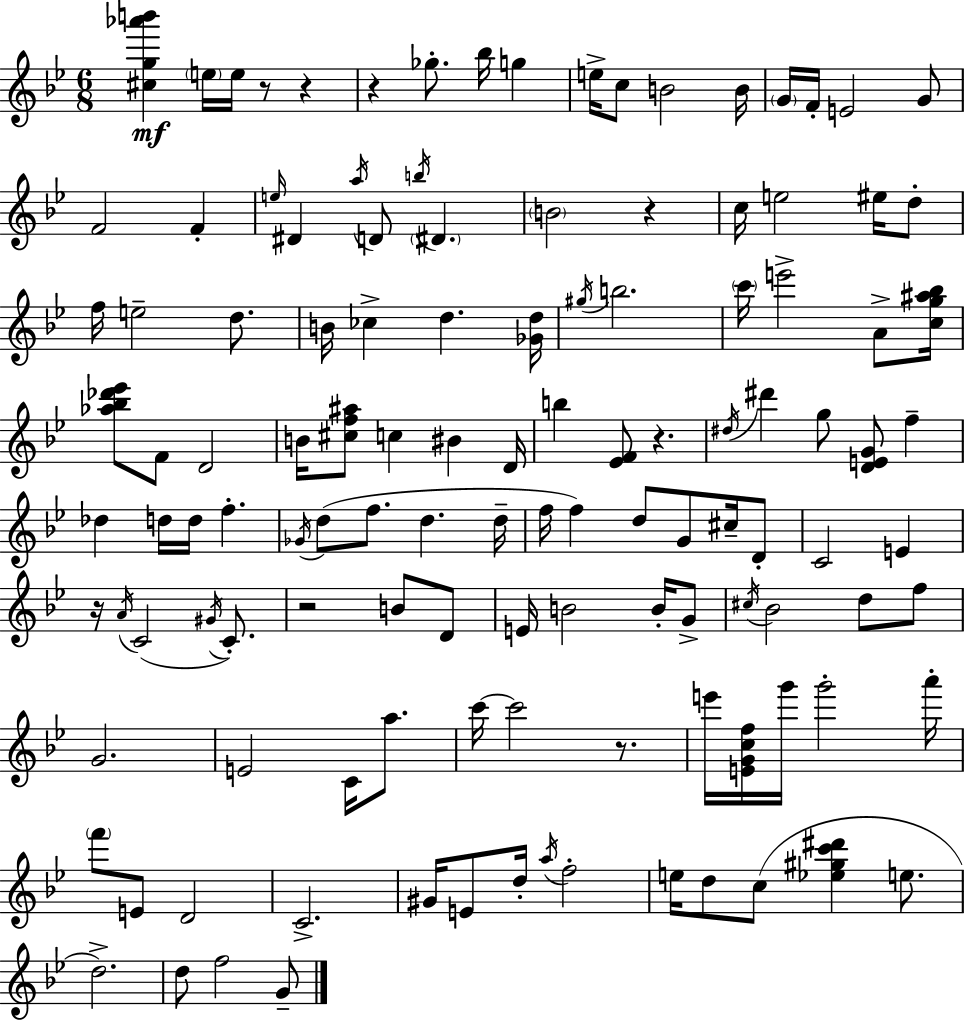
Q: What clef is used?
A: treble